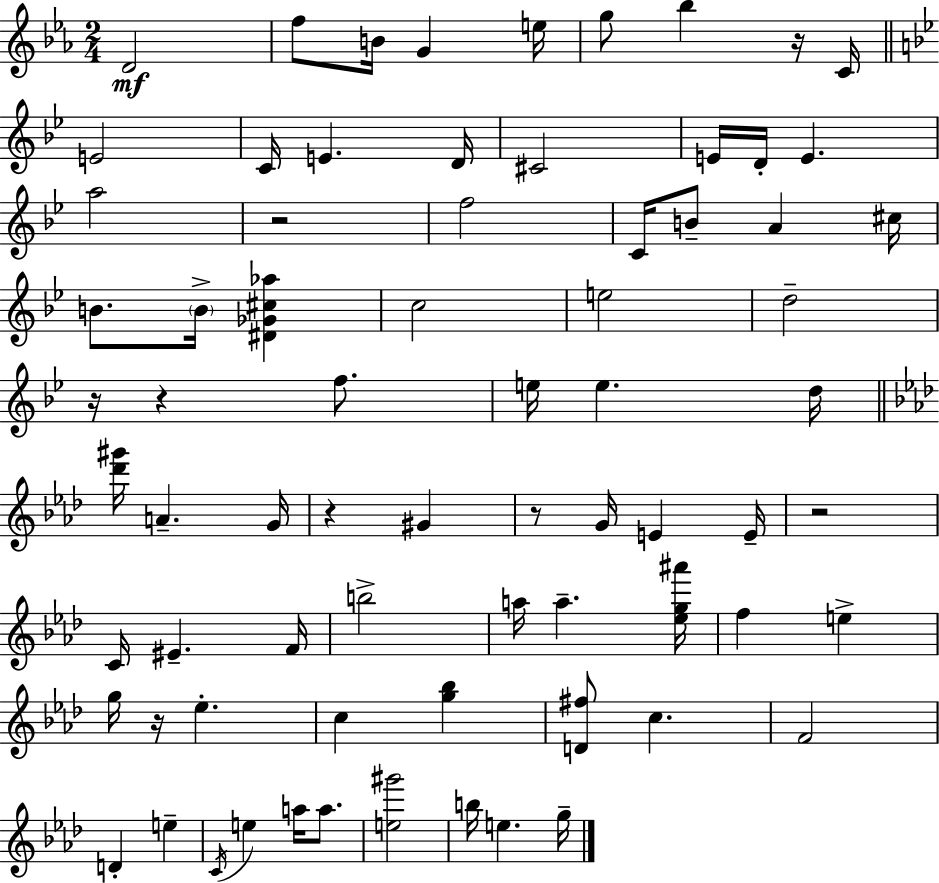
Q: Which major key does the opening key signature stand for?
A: Eb major